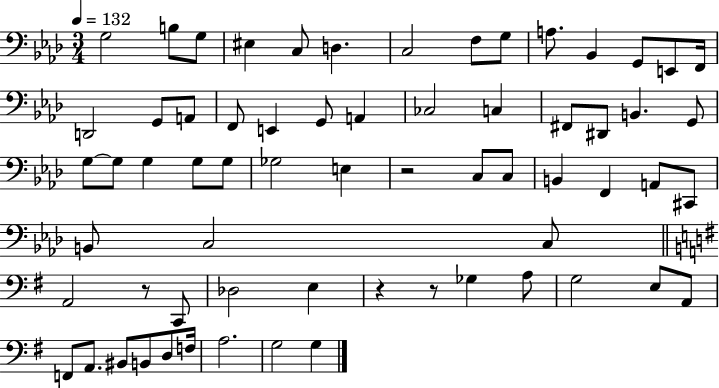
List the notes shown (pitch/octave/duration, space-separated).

G3/h B3/e G3/e E#3/q C3/e D3/q. C3/h F3/e G3/e A3/e. Bb2/q G2/e E2/e F2/s D2/h G2/e A2/e F2/e E2/q G2/e A2/q Cb3/h C3/q F#2/e D#2/e B2/q. G2/e G3/e G3/e G3/q G3/e G3/e Gb3/h E3/q R/h C3/e C3/e B2/q F2/q A2/e C#2/e B2/e C3/h C3/e A2/h R/e C2/e Db3/h E3/q R/q R/e Gb3/q A3/e G3/h E3/e A2/e F2/e A2/e. B#2/e B2/e D3/e F3/s A3/h. G3/h G3/q